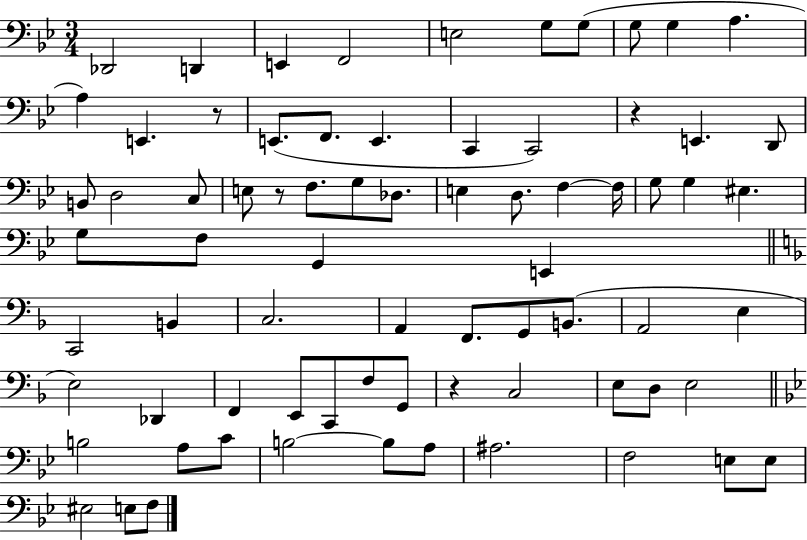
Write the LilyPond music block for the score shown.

{
  \clef bass
  \numericTimeSignature
  \time 3/4
  \key bes \major
  des,2 d,4 | e,4 f,2 | e2 g8 g8( | g8 g4 a4. | \break a4) e,4. r8 | e,8.( f,8. e,4. | c,4 c,2) | r4 e,4. d,8 | \break b,8 d2 c8 | e8 r8 f8. g8 des8. | e4 d8. f4~ f16 | g8 g4 eis4. | \break g8 f8 g,4 e,4 | \bar "||" \break \key f \major c,2 b,4 | c2. | a,4 f,8. g,8 b,8.( | a,2 e4 | \break e2) des,4 | f,4 e,8 c,8 f8 g,8 | r4 c2 | e8 d8 e2 | \break \bar "||" \break \key g \minor b2 a8 c'8 | b2~ b8 a8 | ais2. | f2 e8 e8 | \break eis2 e8 f8 | \bar "|."
}